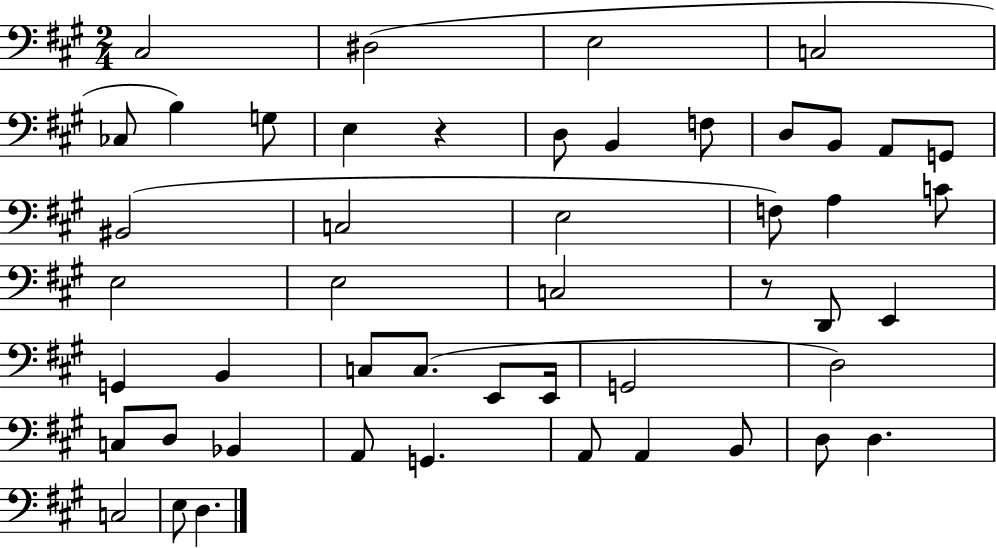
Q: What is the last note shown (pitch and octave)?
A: D3